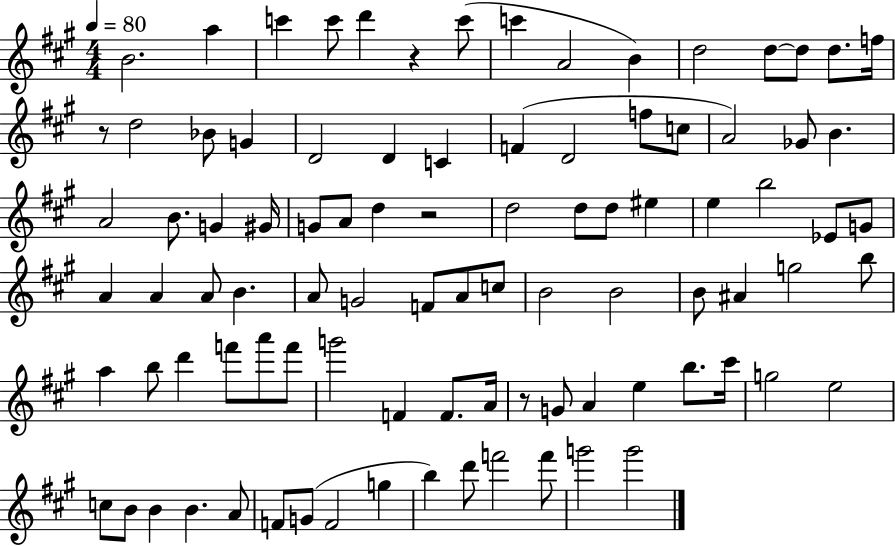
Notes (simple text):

B4/h. A5/q C6/q C6/e D6/q R/q C6/e C6/q A4/h B4/q D5/h D5/e D5/e D5/e. F5/s R/e D5/h Bb4/e G4/q D4/h D4/q C4/q F4/q D4/h F5/e C5/e A4/h Gb4/e B4/q. A4/h B4/e. G4/q G#4/s G4/e A4/e D5/q R/h D5/h D5/e D5/e E#5/q E5/q B5/h Eb4/e G4/e A4/q A4/q A4/e B4/q. A4/e G4/h F4/e A4/e C5/e B4/h B4/h B4/e A#4/q G5/h B5/e A5/q B5/e D6/q F6/e A6/e F6/e G6/h F4/q F4/e. A4/s R/e G4/e A4/q E5/q B5/e. C#6/s G5/h E5/h C5/e B4/e B4/q B4/q. A4/e F4/e G4/e F4/h G5/q B5/q D6/e F6/h F6/e G6/h G6/h